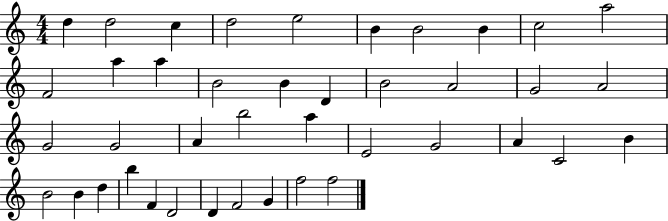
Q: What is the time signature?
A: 4/4